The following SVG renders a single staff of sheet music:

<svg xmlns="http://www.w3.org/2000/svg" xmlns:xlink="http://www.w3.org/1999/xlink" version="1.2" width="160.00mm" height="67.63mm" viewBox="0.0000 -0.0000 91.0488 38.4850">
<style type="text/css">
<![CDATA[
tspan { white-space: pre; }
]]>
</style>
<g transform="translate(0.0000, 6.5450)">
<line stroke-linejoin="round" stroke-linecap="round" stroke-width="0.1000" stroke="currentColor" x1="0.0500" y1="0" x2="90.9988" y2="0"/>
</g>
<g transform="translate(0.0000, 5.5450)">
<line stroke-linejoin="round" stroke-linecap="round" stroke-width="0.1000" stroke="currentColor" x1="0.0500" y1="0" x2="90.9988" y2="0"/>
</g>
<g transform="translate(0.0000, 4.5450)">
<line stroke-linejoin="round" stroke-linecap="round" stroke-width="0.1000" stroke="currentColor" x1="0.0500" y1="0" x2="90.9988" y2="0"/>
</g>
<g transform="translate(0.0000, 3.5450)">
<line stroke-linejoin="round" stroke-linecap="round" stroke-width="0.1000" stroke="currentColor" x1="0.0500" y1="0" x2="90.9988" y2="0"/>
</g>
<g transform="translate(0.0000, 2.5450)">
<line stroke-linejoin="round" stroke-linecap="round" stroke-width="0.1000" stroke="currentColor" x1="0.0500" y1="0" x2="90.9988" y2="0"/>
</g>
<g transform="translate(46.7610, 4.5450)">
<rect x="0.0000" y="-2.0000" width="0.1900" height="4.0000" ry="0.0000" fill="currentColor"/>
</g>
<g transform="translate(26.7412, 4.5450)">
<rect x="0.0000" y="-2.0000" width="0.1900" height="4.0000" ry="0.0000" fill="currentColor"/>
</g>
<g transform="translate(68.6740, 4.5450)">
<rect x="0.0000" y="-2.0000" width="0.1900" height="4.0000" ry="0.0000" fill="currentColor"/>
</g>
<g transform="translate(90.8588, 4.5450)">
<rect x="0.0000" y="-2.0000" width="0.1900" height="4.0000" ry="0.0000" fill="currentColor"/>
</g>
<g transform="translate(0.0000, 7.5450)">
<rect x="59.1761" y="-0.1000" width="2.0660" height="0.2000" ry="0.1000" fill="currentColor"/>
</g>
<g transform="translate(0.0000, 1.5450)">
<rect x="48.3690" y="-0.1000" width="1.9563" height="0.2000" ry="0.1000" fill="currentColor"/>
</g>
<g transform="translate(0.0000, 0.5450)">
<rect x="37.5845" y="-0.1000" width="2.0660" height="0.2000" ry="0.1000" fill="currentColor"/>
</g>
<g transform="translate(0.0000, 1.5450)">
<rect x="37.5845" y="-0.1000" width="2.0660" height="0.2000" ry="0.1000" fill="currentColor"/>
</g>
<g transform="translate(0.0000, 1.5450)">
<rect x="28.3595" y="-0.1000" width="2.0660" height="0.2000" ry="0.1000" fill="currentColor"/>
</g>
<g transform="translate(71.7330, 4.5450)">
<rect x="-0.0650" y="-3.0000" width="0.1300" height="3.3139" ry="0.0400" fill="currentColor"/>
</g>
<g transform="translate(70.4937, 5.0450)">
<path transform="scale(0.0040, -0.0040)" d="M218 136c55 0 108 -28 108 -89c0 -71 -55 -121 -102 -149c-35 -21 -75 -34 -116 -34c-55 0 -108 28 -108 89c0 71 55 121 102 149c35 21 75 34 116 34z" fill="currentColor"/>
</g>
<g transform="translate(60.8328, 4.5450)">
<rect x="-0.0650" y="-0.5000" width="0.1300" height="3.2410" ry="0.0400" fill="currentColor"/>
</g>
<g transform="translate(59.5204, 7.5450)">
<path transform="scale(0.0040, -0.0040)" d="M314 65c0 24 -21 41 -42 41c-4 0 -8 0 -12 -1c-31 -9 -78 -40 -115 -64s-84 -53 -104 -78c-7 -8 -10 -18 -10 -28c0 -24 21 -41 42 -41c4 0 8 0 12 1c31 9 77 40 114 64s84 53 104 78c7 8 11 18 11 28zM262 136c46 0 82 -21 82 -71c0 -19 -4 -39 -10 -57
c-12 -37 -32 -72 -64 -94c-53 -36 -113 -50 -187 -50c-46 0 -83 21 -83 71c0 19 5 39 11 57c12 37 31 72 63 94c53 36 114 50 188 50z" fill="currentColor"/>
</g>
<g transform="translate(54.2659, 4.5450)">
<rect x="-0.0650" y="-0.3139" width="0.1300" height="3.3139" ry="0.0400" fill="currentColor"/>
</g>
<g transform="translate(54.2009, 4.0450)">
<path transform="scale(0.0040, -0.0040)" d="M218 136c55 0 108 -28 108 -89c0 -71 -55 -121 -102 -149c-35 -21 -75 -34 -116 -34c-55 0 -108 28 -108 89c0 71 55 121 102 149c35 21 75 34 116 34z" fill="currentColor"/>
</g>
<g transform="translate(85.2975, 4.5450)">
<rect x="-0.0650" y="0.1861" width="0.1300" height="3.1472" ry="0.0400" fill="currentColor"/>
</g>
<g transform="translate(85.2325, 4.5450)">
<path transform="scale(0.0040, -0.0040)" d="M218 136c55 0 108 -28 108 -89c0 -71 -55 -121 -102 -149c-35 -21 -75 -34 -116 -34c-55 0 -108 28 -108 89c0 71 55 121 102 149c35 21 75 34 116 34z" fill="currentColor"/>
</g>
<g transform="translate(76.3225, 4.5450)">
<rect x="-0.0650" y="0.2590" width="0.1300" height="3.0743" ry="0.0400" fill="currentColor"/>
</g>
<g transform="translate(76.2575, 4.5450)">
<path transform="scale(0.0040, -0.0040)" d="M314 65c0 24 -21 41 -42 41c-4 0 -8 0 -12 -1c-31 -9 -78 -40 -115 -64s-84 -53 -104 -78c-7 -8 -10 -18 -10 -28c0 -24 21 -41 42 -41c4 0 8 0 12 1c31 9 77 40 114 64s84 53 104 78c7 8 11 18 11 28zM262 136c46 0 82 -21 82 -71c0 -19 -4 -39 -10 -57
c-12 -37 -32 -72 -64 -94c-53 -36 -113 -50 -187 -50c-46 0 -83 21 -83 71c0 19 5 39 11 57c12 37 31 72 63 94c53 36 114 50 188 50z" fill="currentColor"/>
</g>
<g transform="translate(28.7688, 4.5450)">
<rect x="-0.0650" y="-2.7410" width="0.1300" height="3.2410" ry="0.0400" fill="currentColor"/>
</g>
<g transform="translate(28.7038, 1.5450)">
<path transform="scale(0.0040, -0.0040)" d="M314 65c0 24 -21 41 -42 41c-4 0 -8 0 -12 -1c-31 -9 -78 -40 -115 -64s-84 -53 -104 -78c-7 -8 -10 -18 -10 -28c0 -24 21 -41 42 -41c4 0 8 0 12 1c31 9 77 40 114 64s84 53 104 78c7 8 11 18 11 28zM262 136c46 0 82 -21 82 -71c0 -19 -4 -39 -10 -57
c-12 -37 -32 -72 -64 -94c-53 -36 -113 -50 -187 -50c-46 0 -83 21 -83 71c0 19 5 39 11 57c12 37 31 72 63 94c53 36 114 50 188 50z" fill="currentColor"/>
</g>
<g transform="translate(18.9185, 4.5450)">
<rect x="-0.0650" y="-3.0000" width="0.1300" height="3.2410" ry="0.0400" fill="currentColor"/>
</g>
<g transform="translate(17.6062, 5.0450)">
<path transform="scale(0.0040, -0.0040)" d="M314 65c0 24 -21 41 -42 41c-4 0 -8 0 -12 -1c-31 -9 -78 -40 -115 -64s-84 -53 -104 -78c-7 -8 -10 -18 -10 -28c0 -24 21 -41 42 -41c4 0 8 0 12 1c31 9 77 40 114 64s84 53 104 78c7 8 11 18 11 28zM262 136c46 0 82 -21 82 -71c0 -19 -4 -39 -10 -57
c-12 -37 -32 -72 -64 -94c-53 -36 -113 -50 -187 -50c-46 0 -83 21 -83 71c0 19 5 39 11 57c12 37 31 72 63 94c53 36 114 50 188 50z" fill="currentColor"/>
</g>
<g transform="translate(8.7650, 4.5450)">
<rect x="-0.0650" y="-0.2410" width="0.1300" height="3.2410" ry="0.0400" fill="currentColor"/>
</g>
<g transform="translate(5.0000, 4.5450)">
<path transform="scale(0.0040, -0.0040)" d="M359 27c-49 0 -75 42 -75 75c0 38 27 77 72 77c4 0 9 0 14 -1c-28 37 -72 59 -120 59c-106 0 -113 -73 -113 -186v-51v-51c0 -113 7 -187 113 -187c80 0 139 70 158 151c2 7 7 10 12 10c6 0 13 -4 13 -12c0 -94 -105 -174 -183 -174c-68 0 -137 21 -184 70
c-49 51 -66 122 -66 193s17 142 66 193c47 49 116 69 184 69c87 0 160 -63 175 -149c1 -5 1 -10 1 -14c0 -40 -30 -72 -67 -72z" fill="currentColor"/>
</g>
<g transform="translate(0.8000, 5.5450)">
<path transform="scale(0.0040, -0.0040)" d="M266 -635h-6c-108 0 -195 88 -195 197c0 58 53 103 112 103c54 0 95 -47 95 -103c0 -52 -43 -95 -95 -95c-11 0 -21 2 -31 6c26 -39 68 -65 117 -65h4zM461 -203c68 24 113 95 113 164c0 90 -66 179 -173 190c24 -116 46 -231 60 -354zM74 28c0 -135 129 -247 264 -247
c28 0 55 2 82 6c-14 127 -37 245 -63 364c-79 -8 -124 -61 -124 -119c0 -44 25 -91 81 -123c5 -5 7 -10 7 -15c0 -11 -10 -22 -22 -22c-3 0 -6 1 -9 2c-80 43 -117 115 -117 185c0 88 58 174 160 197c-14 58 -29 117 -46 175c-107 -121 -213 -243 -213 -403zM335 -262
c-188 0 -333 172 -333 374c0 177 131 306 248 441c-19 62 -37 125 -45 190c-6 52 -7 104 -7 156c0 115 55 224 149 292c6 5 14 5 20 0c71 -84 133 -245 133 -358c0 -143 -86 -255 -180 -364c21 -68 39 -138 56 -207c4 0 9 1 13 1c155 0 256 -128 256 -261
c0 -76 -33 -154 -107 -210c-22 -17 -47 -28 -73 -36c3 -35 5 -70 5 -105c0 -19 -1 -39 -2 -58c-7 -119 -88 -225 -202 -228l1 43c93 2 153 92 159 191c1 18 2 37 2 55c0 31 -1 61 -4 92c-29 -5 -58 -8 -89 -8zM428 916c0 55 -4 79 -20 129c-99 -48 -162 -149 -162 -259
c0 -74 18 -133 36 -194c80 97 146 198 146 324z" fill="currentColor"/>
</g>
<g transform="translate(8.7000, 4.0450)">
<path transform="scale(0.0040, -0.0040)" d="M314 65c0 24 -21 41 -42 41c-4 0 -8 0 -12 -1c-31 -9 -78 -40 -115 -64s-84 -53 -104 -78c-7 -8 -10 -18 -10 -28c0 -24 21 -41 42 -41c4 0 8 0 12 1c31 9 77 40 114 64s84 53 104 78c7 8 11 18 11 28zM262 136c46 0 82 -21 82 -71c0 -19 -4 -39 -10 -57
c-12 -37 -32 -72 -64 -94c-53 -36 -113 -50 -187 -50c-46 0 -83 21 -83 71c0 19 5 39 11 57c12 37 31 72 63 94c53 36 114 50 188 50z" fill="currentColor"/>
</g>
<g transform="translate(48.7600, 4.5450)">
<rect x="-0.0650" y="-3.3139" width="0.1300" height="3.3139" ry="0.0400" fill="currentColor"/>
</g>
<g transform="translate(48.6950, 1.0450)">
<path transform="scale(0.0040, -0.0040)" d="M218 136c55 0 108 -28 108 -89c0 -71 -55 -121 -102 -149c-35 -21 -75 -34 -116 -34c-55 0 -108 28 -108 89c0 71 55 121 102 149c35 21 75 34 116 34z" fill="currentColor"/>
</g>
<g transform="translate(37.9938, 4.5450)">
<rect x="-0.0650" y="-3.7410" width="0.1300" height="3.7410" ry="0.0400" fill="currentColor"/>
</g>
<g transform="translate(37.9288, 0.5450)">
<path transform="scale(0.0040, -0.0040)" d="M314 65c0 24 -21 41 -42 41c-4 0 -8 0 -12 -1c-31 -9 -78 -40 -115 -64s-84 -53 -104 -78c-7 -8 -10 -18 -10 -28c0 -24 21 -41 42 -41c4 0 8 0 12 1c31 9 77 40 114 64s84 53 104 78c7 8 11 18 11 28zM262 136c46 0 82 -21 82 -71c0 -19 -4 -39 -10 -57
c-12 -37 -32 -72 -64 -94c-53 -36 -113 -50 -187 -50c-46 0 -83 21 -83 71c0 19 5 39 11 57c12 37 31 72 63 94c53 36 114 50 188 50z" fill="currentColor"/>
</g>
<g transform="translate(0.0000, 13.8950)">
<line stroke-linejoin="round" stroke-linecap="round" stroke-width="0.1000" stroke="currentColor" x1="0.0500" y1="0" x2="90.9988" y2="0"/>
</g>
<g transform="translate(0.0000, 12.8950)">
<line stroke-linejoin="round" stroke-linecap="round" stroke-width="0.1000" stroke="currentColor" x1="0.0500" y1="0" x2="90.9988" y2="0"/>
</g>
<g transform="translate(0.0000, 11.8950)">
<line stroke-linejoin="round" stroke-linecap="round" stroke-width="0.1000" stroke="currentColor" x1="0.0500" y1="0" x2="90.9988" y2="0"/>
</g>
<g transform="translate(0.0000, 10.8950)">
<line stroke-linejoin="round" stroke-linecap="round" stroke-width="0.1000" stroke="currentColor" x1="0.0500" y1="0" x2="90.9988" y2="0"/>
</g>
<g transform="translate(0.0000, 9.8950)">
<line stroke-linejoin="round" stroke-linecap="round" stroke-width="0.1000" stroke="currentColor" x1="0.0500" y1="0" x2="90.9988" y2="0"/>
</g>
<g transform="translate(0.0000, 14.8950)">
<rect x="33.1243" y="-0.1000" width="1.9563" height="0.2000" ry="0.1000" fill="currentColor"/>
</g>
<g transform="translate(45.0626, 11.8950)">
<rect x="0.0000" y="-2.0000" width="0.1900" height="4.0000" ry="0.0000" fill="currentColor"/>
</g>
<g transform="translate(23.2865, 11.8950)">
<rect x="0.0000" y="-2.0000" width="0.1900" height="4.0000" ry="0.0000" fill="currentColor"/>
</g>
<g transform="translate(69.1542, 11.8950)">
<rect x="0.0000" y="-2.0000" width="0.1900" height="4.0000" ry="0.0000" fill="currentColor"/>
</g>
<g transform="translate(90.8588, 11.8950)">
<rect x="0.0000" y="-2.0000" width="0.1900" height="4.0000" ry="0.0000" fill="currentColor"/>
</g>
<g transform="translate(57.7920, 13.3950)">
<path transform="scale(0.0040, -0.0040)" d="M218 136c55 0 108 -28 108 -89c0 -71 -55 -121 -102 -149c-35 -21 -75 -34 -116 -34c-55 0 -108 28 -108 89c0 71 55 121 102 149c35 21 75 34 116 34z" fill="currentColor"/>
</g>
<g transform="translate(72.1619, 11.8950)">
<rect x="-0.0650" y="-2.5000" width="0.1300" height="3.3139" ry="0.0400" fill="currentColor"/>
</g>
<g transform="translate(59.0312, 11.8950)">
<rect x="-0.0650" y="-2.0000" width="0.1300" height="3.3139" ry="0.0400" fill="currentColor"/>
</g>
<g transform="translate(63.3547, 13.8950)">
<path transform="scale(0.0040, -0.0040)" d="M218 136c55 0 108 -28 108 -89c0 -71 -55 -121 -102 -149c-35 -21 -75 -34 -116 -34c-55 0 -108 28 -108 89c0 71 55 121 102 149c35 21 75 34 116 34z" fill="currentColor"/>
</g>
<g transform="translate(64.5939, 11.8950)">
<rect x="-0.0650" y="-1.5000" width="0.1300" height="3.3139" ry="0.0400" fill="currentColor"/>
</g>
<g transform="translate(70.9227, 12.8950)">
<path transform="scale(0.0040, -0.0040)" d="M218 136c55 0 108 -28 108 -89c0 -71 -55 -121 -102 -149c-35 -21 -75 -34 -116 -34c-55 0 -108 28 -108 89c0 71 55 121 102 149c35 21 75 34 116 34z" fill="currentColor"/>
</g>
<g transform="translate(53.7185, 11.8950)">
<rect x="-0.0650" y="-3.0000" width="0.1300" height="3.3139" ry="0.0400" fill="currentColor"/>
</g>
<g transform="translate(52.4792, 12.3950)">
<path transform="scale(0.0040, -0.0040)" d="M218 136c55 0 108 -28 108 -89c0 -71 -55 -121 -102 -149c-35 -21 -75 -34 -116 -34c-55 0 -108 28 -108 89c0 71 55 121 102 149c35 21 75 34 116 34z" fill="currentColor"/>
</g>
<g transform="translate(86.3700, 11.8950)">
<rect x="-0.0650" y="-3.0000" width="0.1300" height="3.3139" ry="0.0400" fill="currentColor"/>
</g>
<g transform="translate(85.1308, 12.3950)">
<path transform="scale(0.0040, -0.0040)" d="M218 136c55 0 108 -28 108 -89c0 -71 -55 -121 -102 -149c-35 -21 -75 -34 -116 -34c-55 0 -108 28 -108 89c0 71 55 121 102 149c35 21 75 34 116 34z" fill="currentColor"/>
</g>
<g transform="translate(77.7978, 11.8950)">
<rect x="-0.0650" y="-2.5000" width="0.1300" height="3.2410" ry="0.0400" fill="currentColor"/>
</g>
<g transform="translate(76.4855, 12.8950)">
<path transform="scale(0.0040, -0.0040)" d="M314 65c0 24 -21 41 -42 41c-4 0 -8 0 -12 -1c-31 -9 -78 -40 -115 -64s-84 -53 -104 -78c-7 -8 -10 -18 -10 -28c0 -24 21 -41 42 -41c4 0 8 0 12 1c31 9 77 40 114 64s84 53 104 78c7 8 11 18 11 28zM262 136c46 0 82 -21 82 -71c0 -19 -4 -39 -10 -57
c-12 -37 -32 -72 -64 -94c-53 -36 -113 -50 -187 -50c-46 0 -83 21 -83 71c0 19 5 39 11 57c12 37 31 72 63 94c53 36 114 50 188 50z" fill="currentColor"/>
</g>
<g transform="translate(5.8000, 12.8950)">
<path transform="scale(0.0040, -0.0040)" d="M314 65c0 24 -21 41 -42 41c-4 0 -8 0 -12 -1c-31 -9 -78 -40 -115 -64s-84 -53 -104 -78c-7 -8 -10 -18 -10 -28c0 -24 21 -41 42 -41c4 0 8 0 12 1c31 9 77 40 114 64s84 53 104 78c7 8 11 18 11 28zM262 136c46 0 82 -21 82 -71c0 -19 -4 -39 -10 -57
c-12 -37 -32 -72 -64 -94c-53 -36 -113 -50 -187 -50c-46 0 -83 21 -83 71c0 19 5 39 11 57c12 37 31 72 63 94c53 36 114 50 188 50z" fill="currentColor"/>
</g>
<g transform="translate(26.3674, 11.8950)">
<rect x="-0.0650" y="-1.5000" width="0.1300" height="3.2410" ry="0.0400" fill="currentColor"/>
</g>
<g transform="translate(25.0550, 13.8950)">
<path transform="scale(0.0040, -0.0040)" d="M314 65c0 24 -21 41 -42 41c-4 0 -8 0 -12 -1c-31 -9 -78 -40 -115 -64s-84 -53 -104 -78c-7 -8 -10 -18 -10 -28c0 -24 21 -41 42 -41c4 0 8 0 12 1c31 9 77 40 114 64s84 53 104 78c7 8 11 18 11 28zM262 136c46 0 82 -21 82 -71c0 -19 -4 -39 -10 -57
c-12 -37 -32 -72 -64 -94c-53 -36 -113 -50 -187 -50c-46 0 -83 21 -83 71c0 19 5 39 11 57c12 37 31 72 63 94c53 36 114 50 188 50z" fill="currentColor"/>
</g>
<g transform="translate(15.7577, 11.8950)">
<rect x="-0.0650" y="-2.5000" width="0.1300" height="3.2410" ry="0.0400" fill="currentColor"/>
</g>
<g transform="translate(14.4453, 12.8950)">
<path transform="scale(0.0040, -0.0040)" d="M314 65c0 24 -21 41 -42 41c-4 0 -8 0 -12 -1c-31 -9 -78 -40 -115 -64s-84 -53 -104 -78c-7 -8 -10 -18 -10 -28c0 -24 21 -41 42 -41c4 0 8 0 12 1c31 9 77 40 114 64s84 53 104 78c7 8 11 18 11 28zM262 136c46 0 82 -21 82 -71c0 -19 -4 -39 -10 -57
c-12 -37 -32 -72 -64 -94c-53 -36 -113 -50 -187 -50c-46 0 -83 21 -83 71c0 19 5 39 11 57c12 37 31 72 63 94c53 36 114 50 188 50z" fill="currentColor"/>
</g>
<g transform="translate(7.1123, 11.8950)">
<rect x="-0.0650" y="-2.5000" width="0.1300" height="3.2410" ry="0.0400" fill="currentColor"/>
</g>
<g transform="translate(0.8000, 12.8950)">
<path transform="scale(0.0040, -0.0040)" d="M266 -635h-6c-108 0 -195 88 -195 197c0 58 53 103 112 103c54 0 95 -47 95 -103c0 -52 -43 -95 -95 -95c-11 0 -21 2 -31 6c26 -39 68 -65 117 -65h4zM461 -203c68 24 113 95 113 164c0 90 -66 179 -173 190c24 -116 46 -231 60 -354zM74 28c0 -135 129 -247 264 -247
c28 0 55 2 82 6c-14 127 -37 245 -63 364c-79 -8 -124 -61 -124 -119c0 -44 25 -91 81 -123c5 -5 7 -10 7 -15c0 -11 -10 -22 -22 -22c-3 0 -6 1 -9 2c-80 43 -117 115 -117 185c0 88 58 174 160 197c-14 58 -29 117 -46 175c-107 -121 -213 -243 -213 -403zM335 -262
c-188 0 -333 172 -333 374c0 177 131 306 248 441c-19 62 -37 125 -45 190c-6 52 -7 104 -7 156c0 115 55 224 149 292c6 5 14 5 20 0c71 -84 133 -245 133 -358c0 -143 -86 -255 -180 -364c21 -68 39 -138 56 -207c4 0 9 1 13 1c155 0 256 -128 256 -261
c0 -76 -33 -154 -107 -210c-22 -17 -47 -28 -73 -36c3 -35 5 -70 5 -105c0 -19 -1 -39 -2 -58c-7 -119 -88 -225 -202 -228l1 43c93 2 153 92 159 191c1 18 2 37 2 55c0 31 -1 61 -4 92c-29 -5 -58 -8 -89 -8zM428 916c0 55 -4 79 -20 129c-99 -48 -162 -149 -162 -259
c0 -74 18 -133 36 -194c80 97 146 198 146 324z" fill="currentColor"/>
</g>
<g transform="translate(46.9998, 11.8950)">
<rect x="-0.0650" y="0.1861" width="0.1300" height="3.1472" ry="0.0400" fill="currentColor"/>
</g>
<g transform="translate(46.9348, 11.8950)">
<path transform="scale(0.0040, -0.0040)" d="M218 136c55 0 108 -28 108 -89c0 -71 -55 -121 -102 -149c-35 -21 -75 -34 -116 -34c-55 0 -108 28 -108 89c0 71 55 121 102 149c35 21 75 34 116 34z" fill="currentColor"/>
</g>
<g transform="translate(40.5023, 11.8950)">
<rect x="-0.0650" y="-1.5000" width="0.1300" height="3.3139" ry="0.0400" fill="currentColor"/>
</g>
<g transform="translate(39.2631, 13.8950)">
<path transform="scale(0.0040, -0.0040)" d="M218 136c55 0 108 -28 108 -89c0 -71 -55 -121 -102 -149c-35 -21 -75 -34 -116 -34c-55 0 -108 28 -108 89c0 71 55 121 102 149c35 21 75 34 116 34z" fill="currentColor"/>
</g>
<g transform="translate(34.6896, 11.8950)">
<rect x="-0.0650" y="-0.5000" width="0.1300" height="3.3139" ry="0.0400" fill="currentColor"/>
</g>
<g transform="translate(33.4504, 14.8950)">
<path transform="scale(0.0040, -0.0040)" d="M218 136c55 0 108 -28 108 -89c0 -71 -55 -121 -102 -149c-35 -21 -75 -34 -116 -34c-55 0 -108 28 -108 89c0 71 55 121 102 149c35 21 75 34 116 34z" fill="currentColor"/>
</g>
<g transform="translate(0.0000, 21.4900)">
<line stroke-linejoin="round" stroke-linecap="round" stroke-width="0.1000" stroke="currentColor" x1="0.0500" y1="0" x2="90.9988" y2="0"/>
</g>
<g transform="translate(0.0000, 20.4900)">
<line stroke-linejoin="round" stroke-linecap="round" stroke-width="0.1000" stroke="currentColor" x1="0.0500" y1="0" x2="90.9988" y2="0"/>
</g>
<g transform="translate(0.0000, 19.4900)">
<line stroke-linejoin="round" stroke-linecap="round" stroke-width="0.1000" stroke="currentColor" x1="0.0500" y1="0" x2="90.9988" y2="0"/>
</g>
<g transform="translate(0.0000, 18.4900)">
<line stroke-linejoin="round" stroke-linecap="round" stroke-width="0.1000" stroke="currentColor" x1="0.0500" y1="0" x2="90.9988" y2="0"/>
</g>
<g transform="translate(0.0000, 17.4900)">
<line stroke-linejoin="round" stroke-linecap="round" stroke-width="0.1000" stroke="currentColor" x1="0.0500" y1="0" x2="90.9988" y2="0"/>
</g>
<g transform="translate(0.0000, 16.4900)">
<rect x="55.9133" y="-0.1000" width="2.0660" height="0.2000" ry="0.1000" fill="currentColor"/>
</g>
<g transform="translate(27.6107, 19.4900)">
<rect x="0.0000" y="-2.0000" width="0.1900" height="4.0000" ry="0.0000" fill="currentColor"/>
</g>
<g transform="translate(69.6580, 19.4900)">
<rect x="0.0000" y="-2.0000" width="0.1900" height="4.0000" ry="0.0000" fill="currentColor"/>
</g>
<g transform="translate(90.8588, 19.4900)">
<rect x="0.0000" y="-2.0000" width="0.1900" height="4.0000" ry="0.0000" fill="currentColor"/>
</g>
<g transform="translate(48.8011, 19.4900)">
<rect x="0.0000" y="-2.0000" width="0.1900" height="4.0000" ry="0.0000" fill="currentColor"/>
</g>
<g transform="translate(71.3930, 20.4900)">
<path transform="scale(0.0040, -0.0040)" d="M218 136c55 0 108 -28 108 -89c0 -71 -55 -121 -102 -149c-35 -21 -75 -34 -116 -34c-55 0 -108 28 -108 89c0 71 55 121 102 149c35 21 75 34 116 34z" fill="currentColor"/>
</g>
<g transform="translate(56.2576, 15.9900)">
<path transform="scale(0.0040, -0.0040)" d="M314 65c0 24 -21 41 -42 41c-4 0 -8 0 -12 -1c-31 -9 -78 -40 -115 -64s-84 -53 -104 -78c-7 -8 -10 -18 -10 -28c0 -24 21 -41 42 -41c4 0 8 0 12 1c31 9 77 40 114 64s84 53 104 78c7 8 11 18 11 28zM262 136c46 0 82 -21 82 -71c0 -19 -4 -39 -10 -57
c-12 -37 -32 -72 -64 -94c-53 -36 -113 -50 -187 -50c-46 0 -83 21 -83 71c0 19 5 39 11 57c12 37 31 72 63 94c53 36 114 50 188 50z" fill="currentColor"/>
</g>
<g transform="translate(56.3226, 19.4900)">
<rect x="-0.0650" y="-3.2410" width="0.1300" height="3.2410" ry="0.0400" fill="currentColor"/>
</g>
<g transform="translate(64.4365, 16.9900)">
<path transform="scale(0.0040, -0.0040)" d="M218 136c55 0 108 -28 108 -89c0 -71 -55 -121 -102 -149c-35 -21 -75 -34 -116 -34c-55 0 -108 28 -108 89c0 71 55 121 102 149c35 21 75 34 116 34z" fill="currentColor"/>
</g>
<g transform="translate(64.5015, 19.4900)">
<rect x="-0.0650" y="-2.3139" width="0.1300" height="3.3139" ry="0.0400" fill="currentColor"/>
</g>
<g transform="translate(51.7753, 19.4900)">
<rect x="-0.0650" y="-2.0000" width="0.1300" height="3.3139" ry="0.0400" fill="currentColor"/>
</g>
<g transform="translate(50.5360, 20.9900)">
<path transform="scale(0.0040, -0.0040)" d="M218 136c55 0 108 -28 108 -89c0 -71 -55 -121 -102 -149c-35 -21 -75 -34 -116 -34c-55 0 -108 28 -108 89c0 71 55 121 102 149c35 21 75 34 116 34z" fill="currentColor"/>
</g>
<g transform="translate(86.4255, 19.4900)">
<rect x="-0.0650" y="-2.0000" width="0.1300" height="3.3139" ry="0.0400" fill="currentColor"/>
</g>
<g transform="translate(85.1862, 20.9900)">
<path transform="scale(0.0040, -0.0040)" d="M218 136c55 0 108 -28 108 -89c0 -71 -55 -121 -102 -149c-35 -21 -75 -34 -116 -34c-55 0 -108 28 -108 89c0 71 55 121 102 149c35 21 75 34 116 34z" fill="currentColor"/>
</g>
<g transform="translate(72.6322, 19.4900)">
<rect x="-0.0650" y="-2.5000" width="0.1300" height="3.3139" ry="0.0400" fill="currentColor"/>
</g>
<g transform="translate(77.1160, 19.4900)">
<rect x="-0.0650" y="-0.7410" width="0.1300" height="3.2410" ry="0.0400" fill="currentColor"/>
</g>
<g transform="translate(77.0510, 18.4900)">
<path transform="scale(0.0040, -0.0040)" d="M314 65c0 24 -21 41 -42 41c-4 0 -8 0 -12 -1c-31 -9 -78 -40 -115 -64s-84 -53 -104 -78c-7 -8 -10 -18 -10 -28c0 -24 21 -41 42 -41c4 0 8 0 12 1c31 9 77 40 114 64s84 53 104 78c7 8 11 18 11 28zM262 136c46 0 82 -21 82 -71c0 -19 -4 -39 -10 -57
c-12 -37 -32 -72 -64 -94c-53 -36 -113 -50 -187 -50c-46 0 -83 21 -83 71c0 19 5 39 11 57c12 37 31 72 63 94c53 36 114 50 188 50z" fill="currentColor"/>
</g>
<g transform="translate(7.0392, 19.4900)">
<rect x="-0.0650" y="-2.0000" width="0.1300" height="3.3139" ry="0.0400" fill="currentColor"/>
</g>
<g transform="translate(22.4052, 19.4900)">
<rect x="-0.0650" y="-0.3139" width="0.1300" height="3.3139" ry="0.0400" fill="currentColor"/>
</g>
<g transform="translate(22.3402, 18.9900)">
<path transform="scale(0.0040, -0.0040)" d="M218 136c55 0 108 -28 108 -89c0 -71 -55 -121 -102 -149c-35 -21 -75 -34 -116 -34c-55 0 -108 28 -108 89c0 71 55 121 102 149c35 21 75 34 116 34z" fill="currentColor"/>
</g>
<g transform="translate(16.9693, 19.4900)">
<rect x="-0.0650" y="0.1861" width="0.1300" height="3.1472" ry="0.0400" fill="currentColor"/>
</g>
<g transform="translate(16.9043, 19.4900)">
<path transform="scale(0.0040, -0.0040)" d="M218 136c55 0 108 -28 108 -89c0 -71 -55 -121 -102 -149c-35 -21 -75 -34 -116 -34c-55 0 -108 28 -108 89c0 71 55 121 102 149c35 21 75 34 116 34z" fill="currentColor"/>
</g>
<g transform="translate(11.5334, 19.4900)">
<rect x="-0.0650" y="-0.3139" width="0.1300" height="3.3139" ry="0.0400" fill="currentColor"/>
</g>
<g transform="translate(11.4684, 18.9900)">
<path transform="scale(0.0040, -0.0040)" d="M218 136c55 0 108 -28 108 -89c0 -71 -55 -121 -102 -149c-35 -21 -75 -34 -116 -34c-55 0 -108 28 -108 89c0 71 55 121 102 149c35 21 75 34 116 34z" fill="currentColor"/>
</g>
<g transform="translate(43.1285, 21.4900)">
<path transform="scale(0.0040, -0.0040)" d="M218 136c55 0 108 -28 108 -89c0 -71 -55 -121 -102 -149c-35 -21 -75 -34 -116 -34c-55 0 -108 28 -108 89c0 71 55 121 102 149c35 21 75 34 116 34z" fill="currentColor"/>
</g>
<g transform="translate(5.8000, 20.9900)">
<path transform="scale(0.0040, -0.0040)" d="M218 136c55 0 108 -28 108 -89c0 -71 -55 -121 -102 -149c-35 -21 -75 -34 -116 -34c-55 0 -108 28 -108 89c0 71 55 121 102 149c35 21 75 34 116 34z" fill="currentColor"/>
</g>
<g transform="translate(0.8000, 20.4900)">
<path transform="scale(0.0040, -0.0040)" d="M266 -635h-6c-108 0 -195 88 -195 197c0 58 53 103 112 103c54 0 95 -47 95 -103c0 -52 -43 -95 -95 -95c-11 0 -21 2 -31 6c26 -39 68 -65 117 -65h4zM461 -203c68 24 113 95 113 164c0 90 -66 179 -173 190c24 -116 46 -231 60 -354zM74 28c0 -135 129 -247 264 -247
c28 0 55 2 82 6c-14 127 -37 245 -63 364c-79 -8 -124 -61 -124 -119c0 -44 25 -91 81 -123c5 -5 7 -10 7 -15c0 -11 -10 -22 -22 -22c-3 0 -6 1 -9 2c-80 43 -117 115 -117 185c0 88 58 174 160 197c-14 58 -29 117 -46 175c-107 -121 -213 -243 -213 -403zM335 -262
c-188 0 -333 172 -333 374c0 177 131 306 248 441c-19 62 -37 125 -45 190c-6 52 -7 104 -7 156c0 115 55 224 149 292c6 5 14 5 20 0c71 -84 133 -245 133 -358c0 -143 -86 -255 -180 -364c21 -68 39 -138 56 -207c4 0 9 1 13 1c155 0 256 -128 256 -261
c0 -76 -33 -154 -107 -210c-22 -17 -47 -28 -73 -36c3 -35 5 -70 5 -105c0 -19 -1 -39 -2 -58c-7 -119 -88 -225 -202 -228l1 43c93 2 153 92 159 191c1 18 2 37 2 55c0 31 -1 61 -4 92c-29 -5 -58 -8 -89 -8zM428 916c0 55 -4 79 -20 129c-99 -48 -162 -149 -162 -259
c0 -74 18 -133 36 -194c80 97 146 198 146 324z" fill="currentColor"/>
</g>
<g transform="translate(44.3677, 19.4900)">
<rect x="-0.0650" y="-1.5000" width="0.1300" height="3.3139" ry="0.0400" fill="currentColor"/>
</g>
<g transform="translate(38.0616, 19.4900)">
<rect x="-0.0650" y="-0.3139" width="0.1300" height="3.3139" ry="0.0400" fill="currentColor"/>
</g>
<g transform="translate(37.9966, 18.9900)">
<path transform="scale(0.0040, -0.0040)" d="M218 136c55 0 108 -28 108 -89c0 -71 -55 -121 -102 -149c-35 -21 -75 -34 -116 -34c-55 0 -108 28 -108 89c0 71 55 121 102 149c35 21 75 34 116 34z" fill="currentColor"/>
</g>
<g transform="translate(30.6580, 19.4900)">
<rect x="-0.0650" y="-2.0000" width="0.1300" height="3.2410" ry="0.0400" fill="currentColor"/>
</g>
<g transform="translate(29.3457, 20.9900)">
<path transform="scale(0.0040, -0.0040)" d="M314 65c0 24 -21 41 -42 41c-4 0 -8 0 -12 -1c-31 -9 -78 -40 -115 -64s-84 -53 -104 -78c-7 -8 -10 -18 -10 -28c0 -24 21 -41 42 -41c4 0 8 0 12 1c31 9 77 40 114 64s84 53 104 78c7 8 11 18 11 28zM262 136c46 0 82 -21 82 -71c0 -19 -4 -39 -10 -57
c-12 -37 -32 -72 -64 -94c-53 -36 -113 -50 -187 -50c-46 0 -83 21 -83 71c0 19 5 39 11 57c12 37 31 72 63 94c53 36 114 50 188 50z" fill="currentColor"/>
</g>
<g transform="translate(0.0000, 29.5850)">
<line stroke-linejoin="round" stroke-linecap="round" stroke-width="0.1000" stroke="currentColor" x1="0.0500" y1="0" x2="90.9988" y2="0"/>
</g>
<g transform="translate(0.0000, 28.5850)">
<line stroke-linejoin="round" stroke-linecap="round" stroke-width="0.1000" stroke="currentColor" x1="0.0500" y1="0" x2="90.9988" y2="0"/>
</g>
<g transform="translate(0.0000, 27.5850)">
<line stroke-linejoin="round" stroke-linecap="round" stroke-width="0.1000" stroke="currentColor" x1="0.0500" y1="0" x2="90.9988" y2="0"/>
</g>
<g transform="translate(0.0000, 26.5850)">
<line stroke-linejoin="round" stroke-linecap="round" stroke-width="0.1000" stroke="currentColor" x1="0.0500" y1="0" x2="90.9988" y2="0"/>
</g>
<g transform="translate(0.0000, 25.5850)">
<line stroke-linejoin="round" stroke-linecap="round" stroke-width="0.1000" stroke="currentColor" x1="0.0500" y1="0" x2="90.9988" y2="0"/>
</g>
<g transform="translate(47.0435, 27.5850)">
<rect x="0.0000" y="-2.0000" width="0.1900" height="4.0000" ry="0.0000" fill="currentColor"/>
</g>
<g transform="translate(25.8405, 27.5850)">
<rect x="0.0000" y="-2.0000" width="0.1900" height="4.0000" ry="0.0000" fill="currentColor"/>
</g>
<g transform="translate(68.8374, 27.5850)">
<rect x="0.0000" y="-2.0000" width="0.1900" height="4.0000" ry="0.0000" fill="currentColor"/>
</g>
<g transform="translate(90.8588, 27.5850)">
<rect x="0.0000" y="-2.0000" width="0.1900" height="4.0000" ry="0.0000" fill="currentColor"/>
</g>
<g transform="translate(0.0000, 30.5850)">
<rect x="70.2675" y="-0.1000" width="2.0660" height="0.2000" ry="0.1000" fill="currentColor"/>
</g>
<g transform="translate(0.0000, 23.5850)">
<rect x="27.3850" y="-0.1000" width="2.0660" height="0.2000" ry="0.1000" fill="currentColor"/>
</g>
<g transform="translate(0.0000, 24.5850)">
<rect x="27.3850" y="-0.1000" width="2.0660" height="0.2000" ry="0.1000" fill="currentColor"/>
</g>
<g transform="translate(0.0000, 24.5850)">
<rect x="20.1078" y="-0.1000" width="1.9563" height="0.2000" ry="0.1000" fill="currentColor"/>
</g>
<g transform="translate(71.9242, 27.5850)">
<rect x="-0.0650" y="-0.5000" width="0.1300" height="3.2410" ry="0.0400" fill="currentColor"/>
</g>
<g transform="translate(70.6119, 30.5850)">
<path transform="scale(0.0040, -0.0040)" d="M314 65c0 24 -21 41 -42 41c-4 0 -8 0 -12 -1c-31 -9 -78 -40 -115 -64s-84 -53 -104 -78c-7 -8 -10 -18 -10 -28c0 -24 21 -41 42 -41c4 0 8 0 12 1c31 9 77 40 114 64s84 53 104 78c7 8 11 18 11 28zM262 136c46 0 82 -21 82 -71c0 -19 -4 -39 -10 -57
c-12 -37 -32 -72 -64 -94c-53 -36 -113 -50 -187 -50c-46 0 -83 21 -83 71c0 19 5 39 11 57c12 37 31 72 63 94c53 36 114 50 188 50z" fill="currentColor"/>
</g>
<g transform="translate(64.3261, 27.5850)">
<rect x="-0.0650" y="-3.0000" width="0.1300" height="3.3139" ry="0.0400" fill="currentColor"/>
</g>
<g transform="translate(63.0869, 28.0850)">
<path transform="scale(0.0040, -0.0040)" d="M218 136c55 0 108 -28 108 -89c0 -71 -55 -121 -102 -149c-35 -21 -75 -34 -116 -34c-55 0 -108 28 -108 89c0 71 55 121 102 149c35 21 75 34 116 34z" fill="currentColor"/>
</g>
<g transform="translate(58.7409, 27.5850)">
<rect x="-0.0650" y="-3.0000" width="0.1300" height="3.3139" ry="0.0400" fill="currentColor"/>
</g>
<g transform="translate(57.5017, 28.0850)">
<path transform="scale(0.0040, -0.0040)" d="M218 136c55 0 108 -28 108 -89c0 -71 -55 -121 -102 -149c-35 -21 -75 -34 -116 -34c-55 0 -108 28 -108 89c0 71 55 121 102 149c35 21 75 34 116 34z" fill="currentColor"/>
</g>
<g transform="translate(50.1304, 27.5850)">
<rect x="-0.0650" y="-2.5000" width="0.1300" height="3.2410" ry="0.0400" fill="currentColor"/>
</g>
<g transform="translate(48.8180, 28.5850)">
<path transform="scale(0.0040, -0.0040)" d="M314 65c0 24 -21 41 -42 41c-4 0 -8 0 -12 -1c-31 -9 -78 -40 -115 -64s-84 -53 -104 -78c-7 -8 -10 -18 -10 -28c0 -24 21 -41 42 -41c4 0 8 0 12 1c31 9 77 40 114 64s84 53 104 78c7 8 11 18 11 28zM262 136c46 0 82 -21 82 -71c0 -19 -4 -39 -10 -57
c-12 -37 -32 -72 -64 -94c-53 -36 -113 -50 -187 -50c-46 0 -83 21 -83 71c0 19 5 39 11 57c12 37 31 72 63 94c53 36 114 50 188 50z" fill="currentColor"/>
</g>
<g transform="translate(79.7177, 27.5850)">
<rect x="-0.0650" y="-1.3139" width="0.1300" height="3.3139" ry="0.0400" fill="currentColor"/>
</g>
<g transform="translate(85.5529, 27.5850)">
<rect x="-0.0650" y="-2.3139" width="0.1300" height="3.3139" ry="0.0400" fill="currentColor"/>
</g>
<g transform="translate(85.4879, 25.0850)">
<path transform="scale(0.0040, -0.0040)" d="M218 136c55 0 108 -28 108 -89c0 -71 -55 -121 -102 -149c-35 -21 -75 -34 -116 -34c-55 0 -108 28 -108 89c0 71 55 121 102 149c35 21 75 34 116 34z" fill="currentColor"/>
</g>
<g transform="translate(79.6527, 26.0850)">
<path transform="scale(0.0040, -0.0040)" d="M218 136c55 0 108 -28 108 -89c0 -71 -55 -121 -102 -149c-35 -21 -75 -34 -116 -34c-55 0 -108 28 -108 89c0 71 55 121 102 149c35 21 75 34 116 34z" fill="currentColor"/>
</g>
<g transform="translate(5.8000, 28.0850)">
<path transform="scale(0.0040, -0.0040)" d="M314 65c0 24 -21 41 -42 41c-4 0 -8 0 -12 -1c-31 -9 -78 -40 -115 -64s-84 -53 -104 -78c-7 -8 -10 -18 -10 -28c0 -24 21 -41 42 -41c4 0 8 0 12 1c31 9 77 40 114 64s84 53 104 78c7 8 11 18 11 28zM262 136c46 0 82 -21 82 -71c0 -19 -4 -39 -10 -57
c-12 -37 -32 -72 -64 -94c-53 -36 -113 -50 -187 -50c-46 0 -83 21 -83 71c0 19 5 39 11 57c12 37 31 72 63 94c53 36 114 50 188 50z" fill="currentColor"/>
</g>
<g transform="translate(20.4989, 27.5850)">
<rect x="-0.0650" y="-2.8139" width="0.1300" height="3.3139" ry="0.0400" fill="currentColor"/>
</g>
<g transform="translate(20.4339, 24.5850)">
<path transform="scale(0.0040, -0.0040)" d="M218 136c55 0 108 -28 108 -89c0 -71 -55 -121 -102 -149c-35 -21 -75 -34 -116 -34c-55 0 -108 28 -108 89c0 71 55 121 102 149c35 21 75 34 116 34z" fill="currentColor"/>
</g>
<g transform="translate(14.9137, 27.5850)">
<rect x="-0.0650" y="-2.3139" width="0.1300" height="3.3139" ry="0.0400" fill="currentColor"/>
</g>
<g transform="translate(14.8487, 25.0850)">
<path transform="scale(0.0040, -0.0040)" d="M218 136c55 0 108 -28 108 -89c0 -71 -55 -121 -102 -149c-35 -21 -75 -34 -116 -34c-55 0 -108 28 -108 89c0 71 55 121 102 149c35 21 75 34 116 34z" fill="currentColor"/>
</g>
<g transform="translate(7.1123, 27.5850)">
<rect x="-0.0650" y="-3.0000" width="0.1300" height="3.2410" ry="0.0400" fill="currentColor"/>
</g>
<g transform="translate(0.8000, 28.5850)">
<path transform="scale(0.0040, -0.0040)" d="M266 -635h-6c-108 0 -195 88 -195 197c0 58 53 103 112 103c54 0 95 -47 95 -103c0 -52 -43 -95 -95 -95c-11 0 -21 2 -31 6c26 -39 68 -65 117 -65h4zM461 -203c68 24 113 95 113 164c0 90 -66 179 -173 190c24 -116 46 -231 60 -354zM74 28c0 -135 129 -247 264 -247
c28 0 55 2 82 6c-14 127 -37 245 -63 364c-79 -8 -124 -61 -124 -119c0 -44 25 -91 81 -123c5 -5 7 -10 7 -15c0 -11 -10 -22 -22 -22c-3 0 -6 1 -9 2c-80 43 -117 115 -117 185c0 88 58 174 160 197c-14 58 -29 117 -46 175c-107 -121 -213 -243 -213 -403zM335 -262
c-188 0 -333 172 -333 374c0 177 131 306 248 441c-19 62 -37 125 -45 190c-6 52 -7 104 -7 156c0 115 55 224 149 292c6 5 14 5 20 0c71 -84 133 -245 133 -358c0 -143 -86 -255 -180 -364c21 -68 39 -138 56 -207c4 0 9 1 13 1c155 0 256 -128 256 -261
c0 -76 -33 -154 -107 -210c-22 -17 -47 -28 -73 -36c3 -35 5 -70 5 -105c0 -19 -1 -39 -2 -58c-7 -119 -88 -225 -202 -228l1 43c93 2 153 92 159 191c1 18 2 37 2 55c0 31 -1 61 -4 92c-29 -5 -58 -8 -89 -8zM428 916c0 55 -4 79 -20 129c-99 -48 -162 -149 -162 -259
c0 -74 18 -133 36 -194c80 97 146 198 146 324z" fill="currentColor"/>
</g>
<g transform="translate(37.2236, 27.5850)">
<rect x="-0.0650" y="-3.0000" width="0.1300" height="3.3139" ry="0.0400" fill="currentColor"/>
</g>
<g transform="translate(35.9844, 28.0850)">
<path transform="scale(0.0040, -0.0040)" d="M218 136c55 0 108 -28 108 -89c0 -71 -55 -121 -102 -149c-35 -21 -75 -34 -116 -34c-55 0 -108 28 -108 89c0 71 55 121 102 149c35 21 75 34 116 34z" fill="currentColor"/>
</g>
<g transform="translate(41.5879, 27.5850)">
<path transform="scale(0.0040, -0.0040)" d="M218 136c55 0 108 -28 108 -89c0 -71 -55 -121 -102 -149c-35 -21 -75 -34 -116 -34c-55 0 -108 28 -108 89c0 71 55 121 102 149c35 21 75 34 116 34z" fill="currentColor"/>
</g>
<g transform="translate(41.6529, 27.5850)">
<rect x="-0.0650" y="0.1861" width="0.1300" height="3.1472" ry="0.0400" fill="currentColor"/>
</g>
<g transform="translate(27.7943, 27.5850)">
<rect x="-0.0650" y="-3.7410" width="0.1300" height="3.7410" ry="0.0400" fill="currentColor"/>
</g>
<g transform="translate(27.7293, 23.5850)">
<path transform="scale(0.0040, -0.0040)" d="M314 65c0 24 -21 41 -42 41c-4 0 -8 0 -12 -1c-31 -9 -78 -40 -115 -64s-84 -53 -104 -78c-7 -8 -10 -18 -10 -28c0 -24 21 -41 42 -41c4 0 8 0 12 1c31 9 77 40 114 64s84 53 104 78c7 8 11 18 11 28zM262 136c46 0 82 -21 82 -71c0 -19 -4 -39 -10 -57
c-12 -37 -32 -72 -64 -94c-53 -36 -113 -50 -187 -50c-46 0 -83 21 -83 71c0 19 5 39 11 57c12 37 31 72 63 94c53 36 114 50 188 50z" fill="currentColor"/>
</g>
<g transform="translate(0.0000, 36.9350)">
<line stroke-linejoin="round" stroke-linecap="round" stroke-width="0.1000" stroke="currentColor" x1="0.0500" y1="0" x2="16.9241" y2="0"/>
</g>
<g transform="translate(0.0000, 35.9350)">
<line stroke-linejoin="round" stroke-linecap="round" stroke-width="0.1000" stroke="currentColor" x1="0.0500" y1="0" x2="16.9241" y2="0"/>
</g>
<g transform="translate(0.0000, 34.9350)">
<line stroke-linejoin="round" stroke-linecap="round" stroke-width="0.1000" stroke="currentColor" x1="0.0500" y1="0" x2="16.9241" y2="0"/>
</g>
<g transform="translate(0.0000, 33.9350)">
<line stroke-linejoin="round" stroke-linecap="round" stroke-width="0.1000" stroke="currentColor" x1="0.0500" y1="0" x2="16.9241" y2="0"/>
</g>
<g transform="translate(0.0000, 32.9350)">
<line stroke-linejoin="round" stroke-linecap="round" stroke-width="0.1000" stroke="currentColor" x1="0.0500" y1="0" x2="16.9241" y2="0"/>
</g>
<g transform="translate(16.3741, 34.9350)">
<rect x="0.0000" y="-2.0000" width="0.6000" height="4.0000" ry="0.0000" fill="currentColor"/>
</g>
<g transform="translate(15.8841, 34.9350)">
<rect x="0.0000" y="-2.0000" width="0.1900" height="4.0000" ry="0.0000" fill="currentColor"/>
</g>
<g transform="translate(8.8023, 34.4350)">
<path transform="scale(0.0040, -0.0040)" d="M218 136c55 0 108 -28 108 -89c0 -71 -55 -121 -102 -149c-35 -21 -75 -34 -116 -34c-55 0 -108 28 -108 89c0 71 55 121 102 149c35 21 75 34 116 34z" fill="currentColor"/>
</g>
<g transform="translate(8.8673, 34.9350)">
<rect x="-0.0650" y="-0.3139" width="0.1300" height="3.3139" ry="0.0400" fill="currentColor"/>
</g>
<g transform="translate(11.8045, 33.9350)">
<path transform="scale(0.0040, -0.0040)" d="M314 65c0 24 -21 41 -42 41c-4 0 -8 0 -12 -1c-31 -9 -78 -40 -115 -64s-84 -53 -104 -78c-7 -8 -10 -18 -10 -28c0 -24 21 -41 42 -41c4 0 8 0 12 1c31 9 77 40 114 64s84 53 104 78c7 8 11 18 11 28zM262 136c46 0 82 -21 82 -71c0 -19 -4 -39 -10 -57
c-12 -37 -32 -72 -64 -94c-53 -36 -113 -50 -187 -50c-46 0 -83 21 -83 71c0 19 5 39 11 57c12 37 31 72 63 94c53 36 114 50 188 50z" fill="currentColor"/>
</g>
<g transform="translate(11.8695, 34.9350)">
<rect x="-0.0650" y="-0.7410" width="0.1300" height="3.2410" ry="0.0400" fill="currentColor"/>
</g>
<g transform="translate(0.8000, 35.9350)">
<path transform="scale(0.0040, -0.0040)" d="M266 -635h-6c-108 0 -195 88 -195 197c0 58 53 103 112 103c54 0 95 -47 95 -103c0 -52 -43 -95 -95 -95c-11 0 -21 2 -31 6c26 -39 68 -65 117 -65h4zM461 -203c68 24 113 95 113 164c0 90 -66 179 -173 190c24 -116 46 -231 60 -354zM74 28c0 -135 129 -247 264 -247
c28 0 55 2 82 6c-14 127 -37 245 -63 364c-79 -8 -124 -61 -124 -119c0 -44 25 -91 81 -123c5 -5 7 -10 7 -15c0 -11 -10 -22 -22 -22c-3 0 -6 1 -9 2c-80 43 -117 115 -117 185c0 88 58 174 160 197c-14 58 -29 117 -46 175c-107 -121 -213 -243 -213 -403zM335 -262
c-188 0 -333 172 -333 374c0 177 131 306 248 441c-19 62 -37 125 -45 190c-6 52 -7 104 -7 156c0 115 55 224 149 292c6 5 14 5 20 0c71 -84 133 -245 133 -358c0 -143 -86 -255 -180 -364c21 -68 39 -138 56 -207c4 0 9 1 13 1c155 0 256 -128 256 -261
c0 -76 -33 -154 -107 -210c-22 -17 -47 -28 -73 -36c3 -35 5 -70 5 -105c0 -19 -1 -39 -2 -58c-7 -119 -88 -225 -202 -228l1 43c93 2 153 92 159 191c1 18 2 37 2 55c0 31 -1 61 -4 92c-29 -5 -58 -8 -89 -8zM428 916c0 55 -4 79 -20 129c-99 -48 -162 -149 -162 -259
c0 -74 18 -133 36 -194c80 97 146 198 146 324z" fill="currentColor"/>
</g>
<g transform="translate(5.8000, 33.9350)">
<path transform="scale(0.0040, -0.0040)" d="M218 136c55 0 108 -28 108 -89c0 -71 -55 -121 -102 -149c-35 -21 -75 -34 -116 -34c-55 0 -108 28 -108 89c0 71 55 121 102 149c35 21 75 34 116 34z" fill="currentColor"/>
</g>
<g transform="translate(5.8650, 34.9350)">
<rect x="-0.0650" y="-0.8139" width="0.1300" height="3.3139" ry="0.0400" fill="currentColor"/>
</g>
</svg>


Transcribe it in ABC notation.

X:1
T:
M:C
L:1/8
K:C
c4 A4 | a4 c'4 | b2 c2 C4 | A2 B4 B2 |
G4 G4 | E4 C2 E2 | B2 A2 F2 E2 | G2 G4 A2 |
F2 c2 B2 c2 | F4 c2 E2 | F2 b4 g2 | G2 d4 F2 |
A4 g2 a2 | c'4 A2 B2 | G4 A2 A2 | C4 e2 g2 |
d2 c2 d4 |]